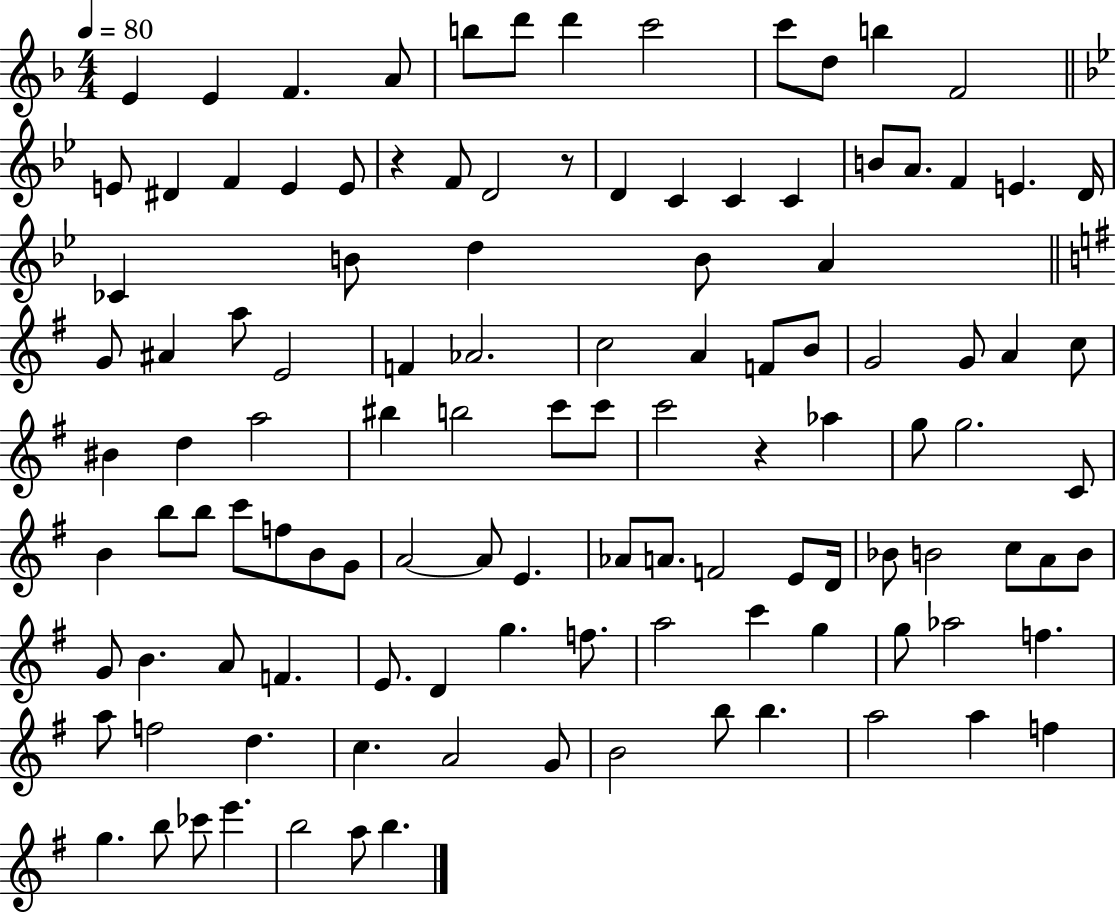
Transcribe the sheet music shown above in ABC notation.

X:1
T:
M:4/4
L:1/8
Q:1/4=80
K:F
E2 E2 F3 A | =b d' d'2 c'4 | c' d =b2 F4 ||
K:Bb
=E ^D2 F2 =E2 =E | z2 F D4 z | D2 C2 C2 C2 | =B A3/2 F2 =E3 D/2 |
_C2 =B d2 =B A2 ||
K:Em
G ^A2 =a E4 | =F2 _A6 | c4 A2 =F B | G4 G A2 c |
^B2 d2 a4 | ^b2 =b4 c' c' | c'4 z2 _a2 | g g6 C |
B2 b b c' =f B G | A4- A E3 | _A =A3/2 =F4 E D/2 | _B =B4 c A =B |
G B3 A =F3 | E3/2 D2 g3 =f3/2 | a4 c'2 g2 | g _a4 =f3 |
a =f4 d3 | c3 A4 G | B4 b b3 | a4 a2 =f2 |
g3 b _c' e'3 | b4 a b3 |]